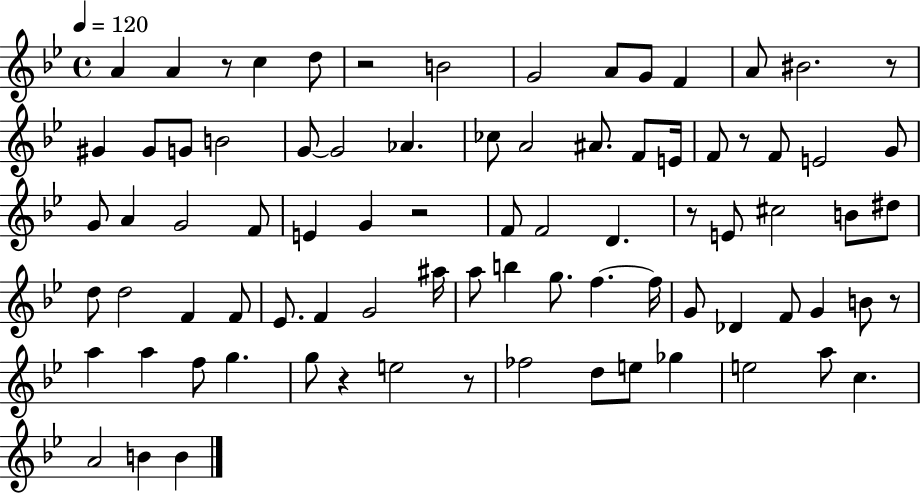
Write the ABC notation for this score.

X:1
T:
M:C
L:1/8
Q:1/4=120
K:Bb
A2 A2 z c2 d | z4 =B4 | G4 A G F2 | A ^B6 z |
^G2 ^G =G =B4 | G- G4 _A3 | _c A4 ^A3/2 F =E/2 | F z F =E4 G |
G A2 G4 F | =E2 G2 z4 | F F4 D3 | z =E ^c4 =B ^d |
d d4 F2 F | E3/2 F2 G4 ^a/2 | a =b2 g3/2 f3- f/2 | G _D2 F G2 =B z |
a2 a2 f g3 | g z2 =e4 z | _f4 d =e _g2 | =e4 a c3 |
A4 =B2 =B2 |]